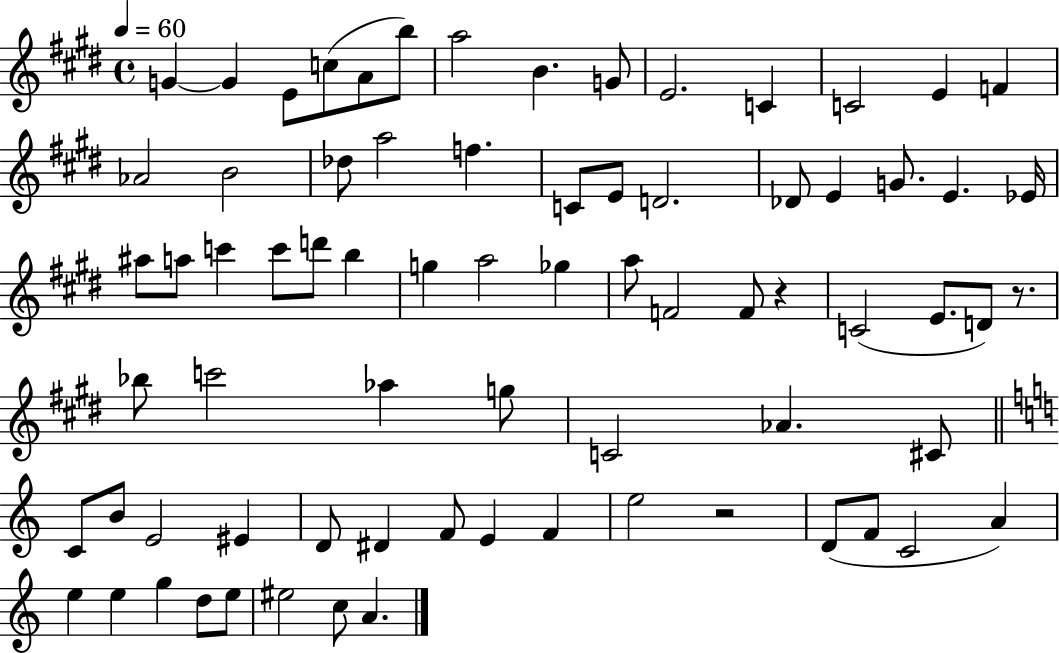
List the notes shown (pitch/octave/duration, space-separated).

G4/q G4/q E4/e C5/e A4/e B5/e A5/h B4/q. G4/e E4/h. C4/q C4/h E4/q F4/q Ab4/h B4/h Db5/e A5/h F5/q. C4/e E4/e D4/h. Db4/e E4/q G4/e. E4/q. Eb4/s A#5/e A5/e C6/q C6/e D6/e B5/q G5/q A5/h Gb5/q A5/e F4/h F4/e R/q C4/h E4/e. D4/e R/e. Bb5/e C6/h Ab5/q G5/e C4/h Ab4/q. C#4/e C4/e B4/e E4/h E#4/q D4/e D#4/q F4/e E4/q F4/q E5/h R/h D4/e F4/e C4/h A4/q E5/q E5/q G5/q D5/e E5/e E#5/h C5/e A4/q.